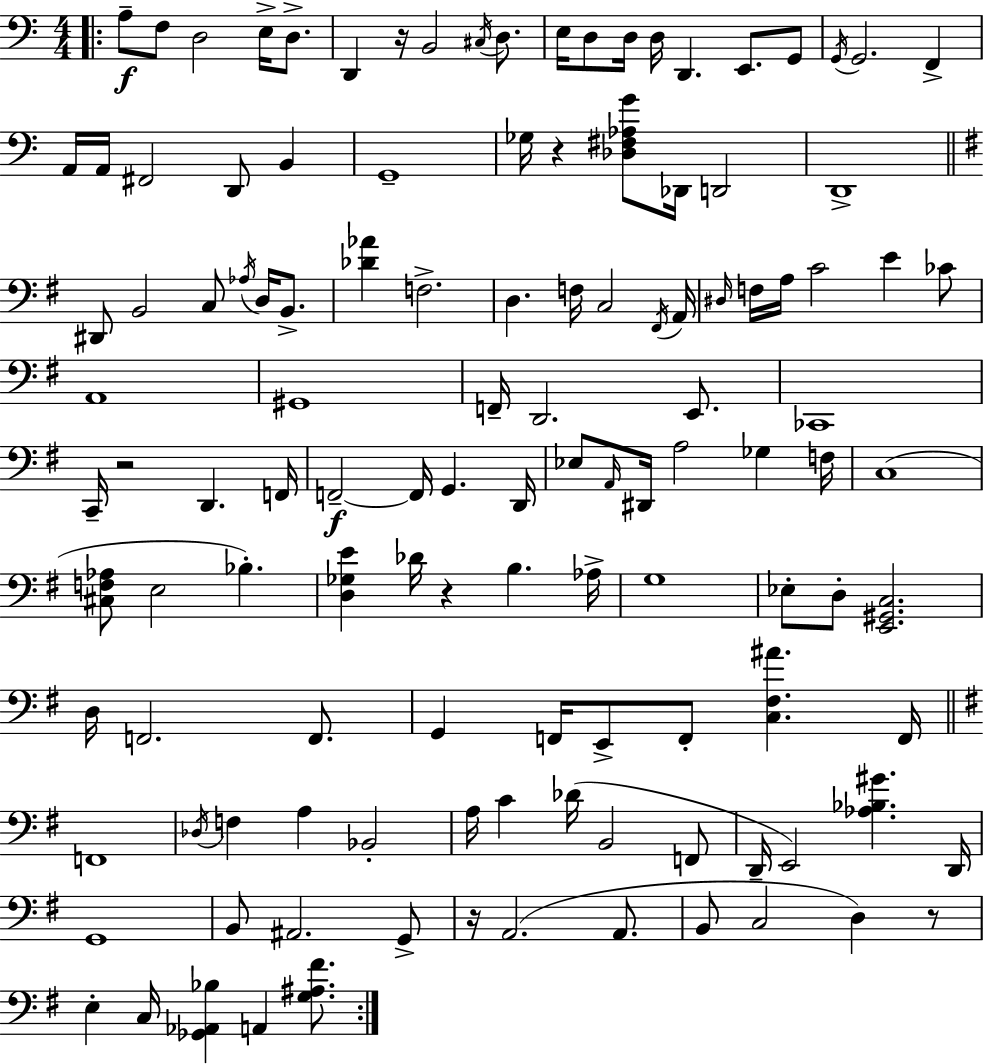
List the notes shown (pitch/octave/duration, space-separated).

A3/e F3/e D3/h E3/s D3/e. D2/q R/s B2/h {C#3/s} D3/e. E3/s D3/e D3/s D3/s D2/q. E2/e. G2/e {G2/s} G2/h. F2/q A2/s A2/s F#2/h D2/e B2/q G2/w Gb3/s R/q [Db3,F#3,Ab3,G4]/e Db2/s D2/h D2/w D#2/e B2/h C3/e {Ab3/s} D3/s B2/e. [Db4,Ab4]/q F3/h. D3/q. F3/s C3/h {F#2/s} A2/s {D#3/s} F3/s A3/s C4/h E4/q Cb4/e A2/w G#2/w F2/s D2/h. E2/e. Cb2/w C2/s R/h D2/q. F2/s F2/h F2/s G2/q. D2/s Eb3/e {A2/s} D#2/s A3/h Gb3/q F3/s C3/w [C#3,F3,Ab3]/e E3/h Bb3/q. [D3,Gb3,E4]/q Db4/s R/q B3/q. Ab3/s G3/w Eb3/e D3/e [E2,G#2,C3]/h. D3/s F2/h. F2/e. G2/q F2/s E2/e F2/e [C3,F#3,A#4]/q. F2/s F2/w {Db3/s} F3/q A3/q Bb2/h A3/s C4/q Db4/s B2/h F2/e D2/s E2/h [Ab3,Bb3,G#4]/q. D2/s G2/w B2/e A#2/h. G2/e R/s A2/h. A2/e. B2/e C3/h D3/q R/e E3/q C3/s [Gb2,Ab2,Bb3]/q A2/q [G3,A#3,F#4]/e.